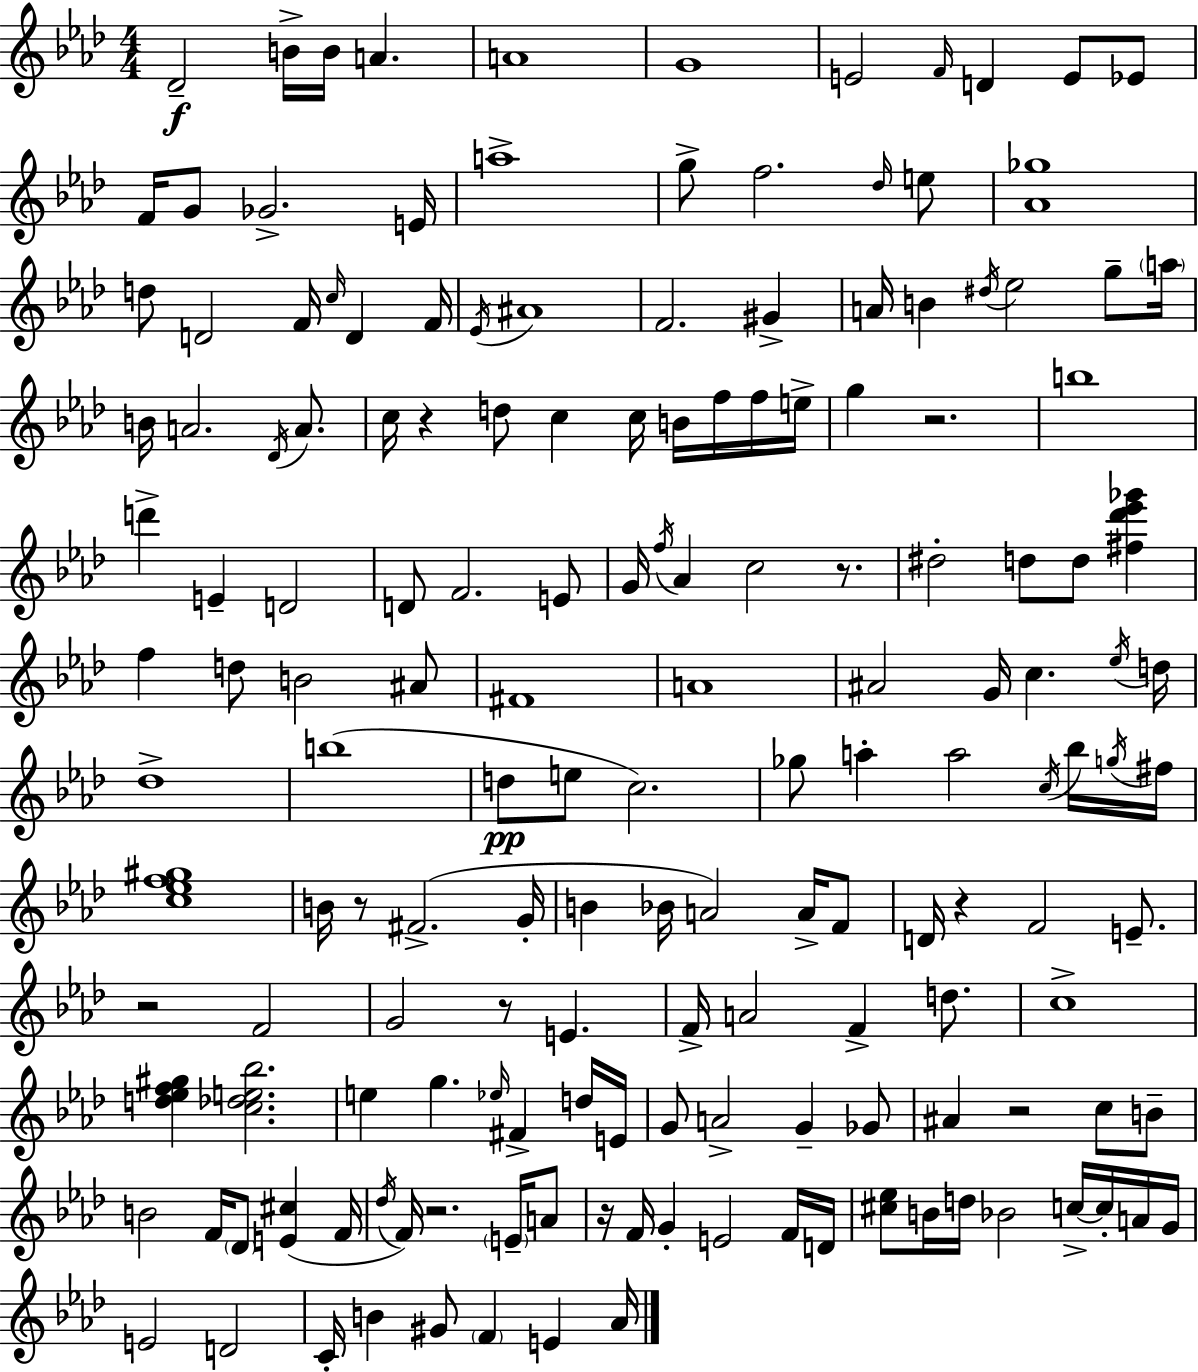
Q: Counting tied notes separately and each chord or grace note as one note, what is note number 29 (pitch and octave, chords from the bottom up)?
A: A#4